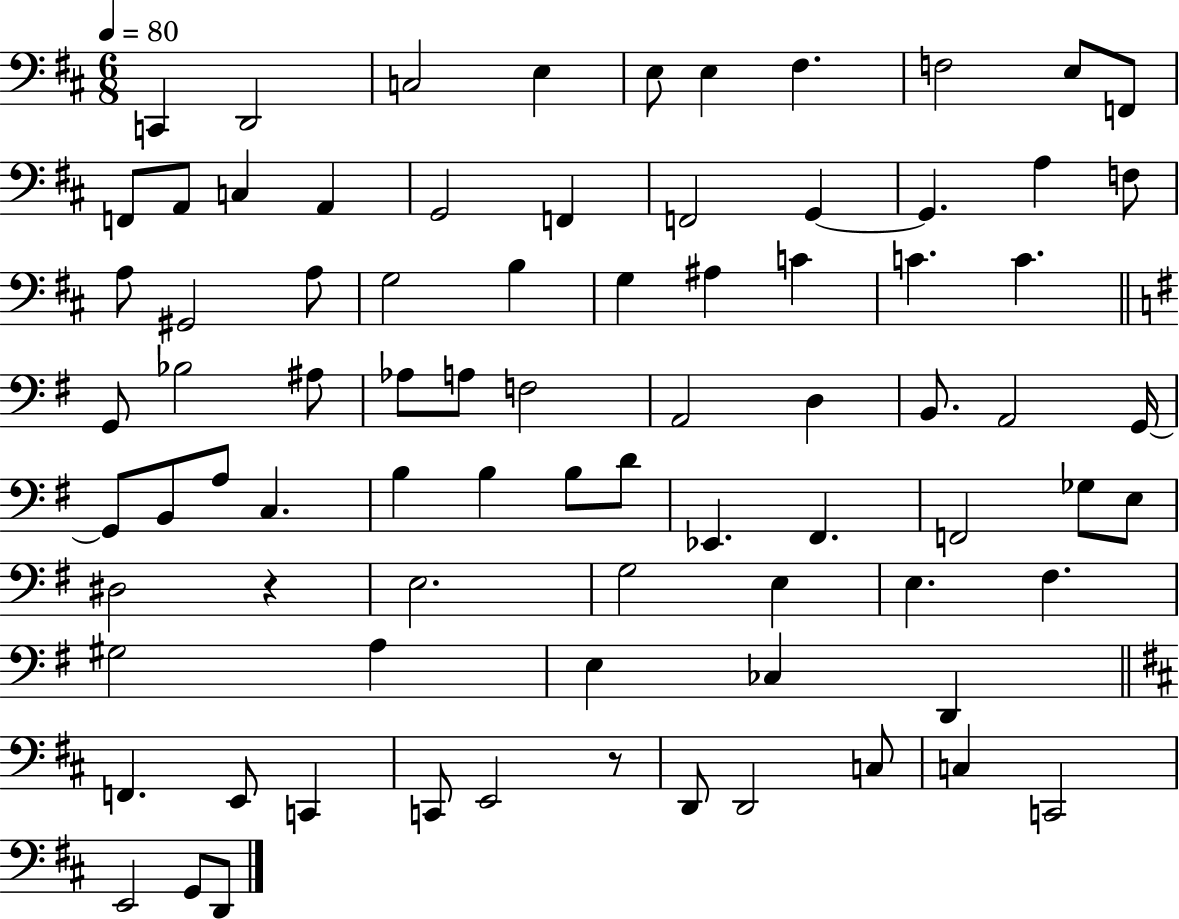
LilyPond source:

{
  \clef bass
  \numericTimeSignature
  \time 6/8
  \key d \major
  \tempo 4 = 80
  c,4 d,2 | c2 e4 | e8 e4 fis4. | f2 e8 f,8 | \break f,8 a,8 c4 a,4 | g,2 f,4 | f,2 g,4~ | g,4. a4 f8 | \break a8 gis,2 a8 | g2 b4 | g4 ais4 c'4 | c'4. c'4. | \break \bar "||" \break \key g \major g,8 bes2 ais8 | aes8 a8 f2 | a,2 d4 | b,8. a,2 g,16~ | \break g,8 b,8 a8 c4. | b4 b4 b8 d'8 | ees,4. fis,4. | f,2 ges8 e8 | \break dis2 r4 | e2. | g2 e4 | e4. fis4. | \break gis2 a4 | e4 ces4 d,4 | \bar "||" \break \key b \minor f,4. e,8 c,4 | c,8 e,2 r8 | d,8 d,2 c8 | c4 c,2 | \break e,2 g,8 d,8 | \bar "|."
}